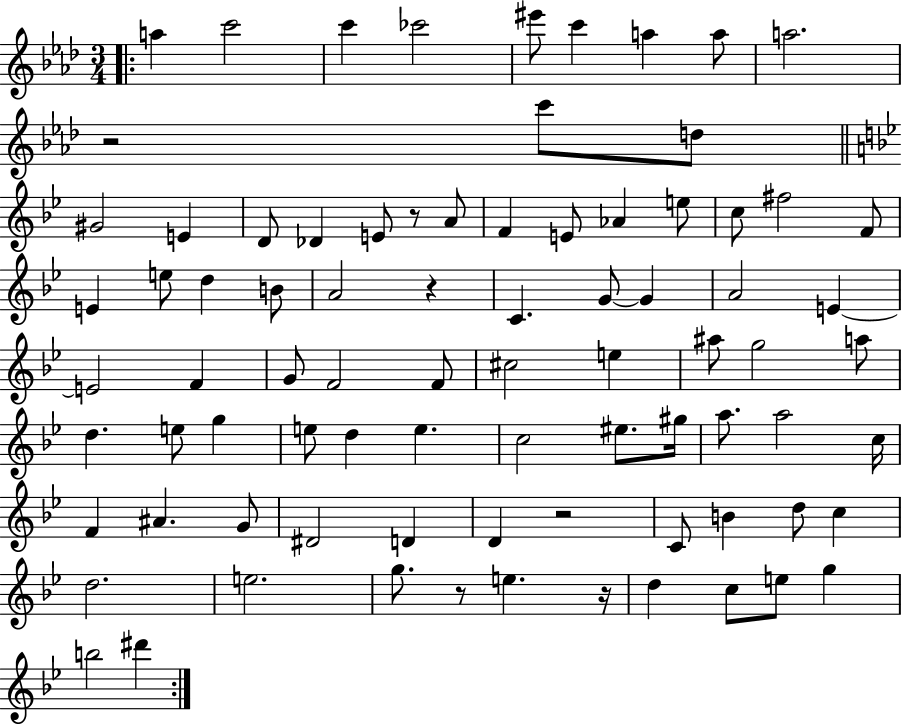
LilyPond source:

{
  \clef treble
  \numericTimeSignature
  \time 3/4
  \key aes \major
  \repeat volta 2 { \bar ".|:" a''4 c'''2 | c'''4 ces'''2 | eis'''8 c'''4 a''4 a''8 | a''2. | \break r2 c'''8 d''8 | \bar "||" \break \key bes \major gis'2 e'4 | d'8 des'4 e'8 r8 a'8 | f'4 e'8 aes'4 e''8 | c''8 fis''2 f'8 | \break e'4 e''8 d''4 b'8 | a'2 r4 | c'4. g'8~ g'4 | a'2 e'4~ | \break e'2 f'4 | g'8 f'2 f'8 | cis''2 e''4 | ais''8 g''2 a''8 | \break d''4. e''8 g''4 | e''8 d''4 e''4. | c''2 eis''8. gis''16 | a''8. a''2 c''16 | \break f'4 ais'4. g'8 | dis'2 d'4 | d'4 r2 | c'8 b'4 d''8 c''4 | \break d''2. | e''2. | g''8. r8 e''4. r16 | d''4 c''8 e''8 g''4 | \break b''2 dis'''4 | }
}